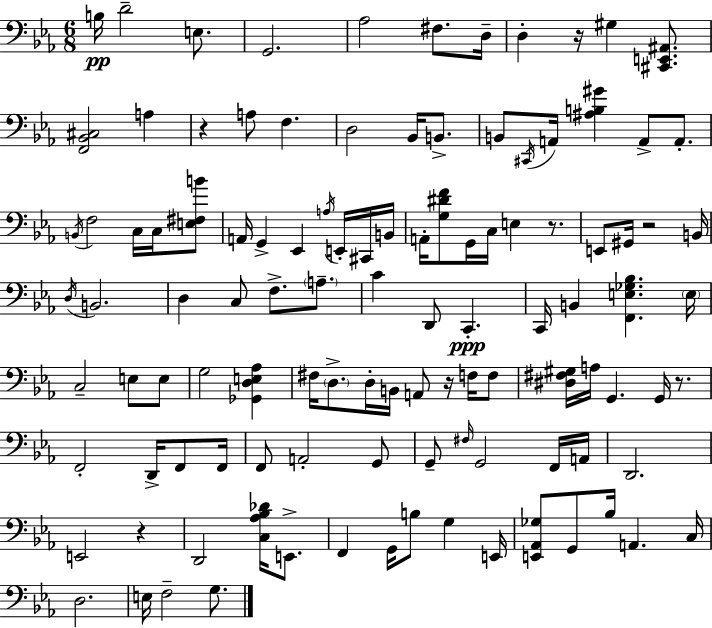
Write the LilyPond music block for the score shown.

{
  \clef bass
  \numericTimeSignature
  \time 6/8
  \key ees \major
  b16\pp d'2-- e8. | g,2. | aes2 fis8. d16-- | d4-. r16 gis4 <cis, e, ais,>8. | \break <f, bes, cis>2 a4 | r4 a8 f4. | d2 bes,16 b,8.-> | b,8 \acciaccatura { cis,16 } a,16 <ais b gis'>4 a,8-> a,8.-. | \break \acciaccatura { b,16 } f2 c16 c16 <e fis b'>8 | a,16 g,4-> ees,4 \acciaccatura { a16 } e,16-. cis,16 b,16 | a,16-. <g dis' f'>8 g,16 c16 e4 r8. | e,8 gis,16 r2 b,16 | \break \acciaccatura { d16 } b,2. | d4 c8 f8.-> \parenthesize a8.-- | c'4 d,8 c,4.-.\ppp | c,16 b,4 <f, e ges bes>4. \parenthesize e16 | \break c2-- e8 e8 | g2 <ges, d e aes>4 | fis16 \parenthesize d8.-> d16-. b,16 a,8 r16 f16 f8 | <dis fis gis>16 a16 g,4. g,16 r8. | \break f,2-. d,16-> f,8 f,16 | f,8 a,2-. g,8 | g,8-- \grace { fis16 } g,2 f,16 a,16 | d,2. | \break e,2 r4 | d,2 <c aes bes des'>16 e,8.-> | f,4 g,16 b8 g4 e,16 | <e, aes, ges>8 g,8 bes16 a,4. c16 | \break d2. | e16 f2-- g8. | \bar "|."
}